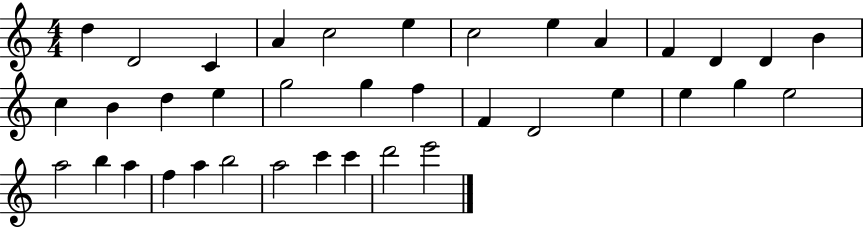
D5/q D4/h C4/q A4/q C5/h E5/q C5/h E5/q A4/q F4/q D4/q D4/q B4/q C5/q B4/q D5/q E5/q G5/h G5/q F5/q F4/q D4/h E5/q E5/q G5/q E5/h A5/h B5/q A5/q F5/q A5/q B5/h A5/h C6/q C6/q D6/h E6/h